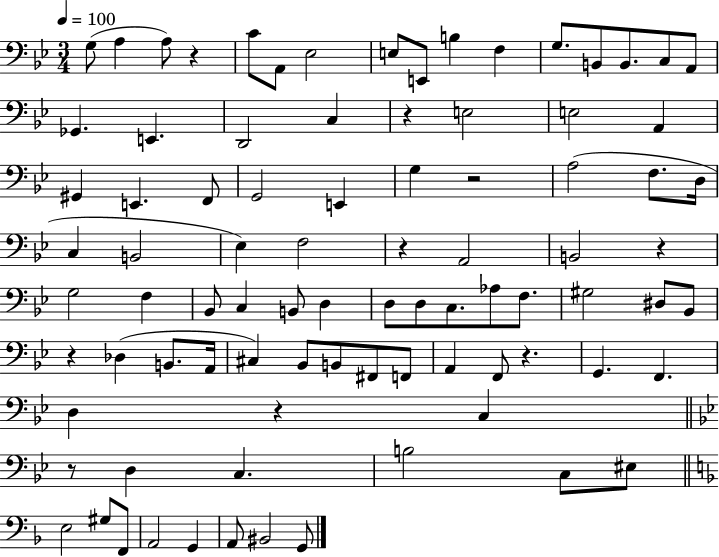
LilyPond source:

{
  \clef bass
  \numericTimeSignature
  \time 3/4
  \key bes \major
  \tempo 4 = 100
  g8( a4 a8) r4 | c'8 a,8 ees2 | e8 e,8 b4 f4 | g8. b,8 b,8. c8 a,8 | \break ges,4. e,4. | d,2 c4 | r4 e2 | e2 a,4 | \break gis,4 e,4. f,8 | g,2 e,4 | g4 r2 | a2( f8. d16 | \break c4 b,2 | ees4) f2 | r4 a,2 | b,2 r4 | \break g2 f4 | bes,8 c4 b,8 d4 | d8 d8 c8. aes8 f8. | gis2 dis8 bes,8 | \break r4 des4( b,8. a,16 | cis4) bes,8 b,8 fis,8 f,8 | a,4 f,8 r4. | g,4. f,4. | \break d4 r4 c4 | \bar "||" \break \key g \minor r8 d4 c4. | b2 c8 eis8 | \bar "||" \break \key f \major e2 gis8 f,8 | a,2 g,4 | a,8 bis,2 g,8 | \bar "|."
}